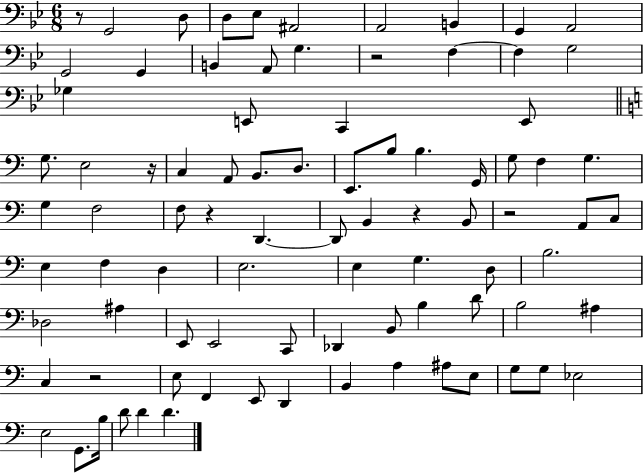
R/e G2/h D3/e D3/e Eb3/e A#2/h A2/h B2/q G2/q A2/h G2/h G2/q B2/q A2/e G3/q. R/h F3/q F3/q G3/h Gb3/q E2/e C2/q E2/e G3/e. E3/h R/s C3/q A2/e B2/e. D3/e. E2/e. B3/e B3/q. G2/s G3/e F3/q G3/q. G3/q F3/h F3/e R/q D2/q. D2/e B2/q R/q B2/e R/h A2/e C3/e E3/q F3/q D3/q E3/h. E3/q G3/q. D3/e B3/h. Db3/h A#3/q E2/e E2/h C2/e Db2/q B2/e B3/q D4/e B3/h A#3/q C3/q R/h E3/e F2/q E2/e D2/q B2/q A3/q A#3/e E3/e G3/e G3/e Eb3/h E3/h G2/e. B3/s D4/e D4/q D4/q.